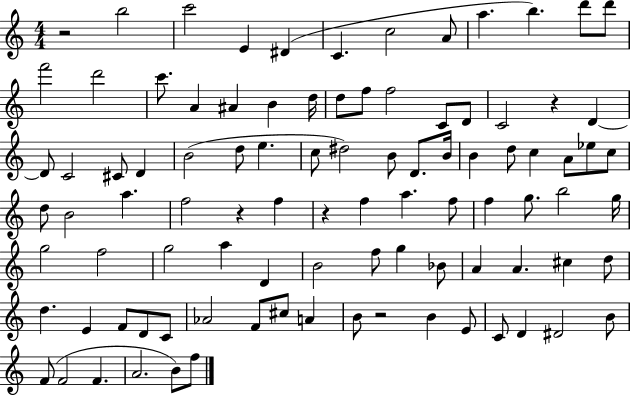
R/h B5/h C6/h E4/q D#4/q C4/q. C5/h A4/e A5/q. B5/q. D6/e D6/e F6/h D6/h C6/e. A4/q A#4/q B4/q D5/s D5/e F5/e F5/h C4/e D4/e C4/h R/q D4/q D4/e C4/h C#4/e D4/q B4/h D5/e E5/q. C5/e D#5/h B4/e D4/e. B4/s B4/q D5/e C5/q A4/e Eb5/e C5/e D5/e B4/h A5/q. F5/h R/q F5/q R/q F5/q A5/q. F5/e F5/q G5/e. B5/h G5/s G5/h F5/h G5/h A5/q D4/q B4/h F5/e G5/q Bb4/e A4/q A4/q. C#5/q D5/e D5/q. E4/q F4/e D4/e C4/e Ab4/h F4/e C#5/e A4/q B4/e R/h B4/q E4/e C4/e D4/q D#4/h B4/e F4/e F4/h F4/q. A4/h. B4/e F5/e